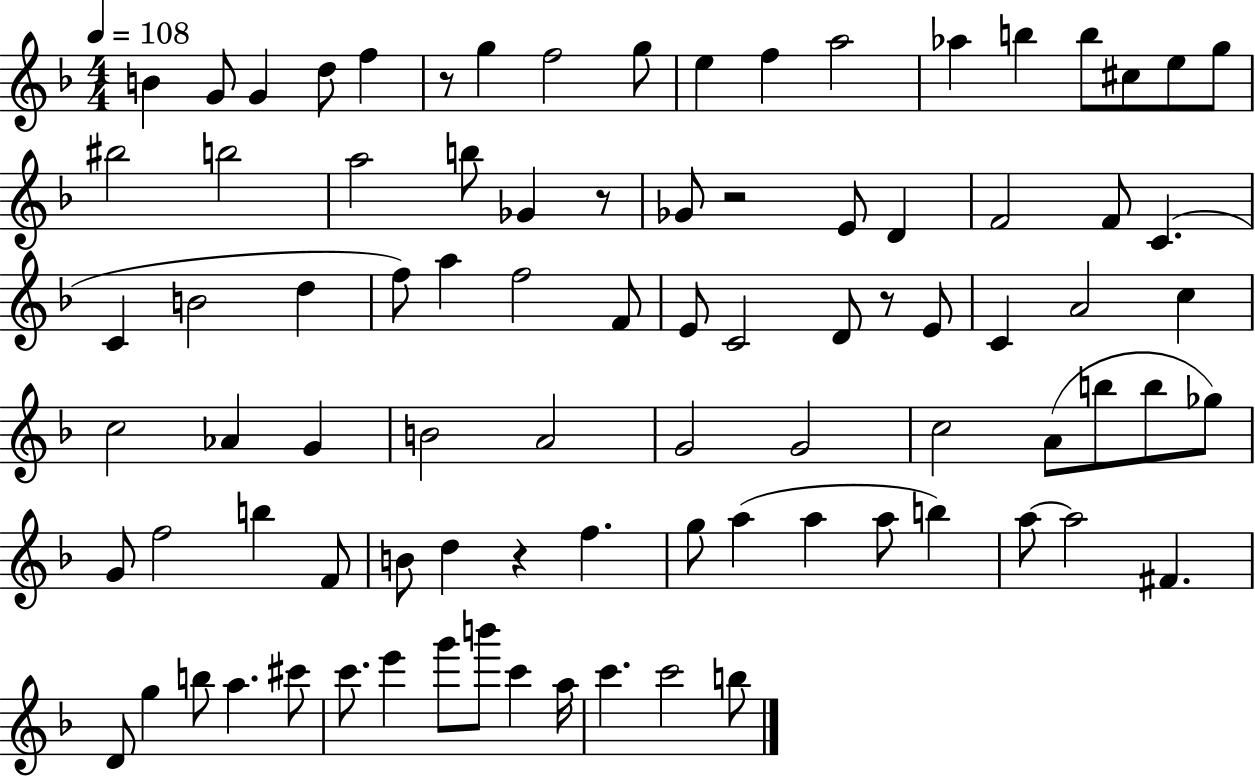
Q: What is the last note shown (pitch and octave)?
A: B5